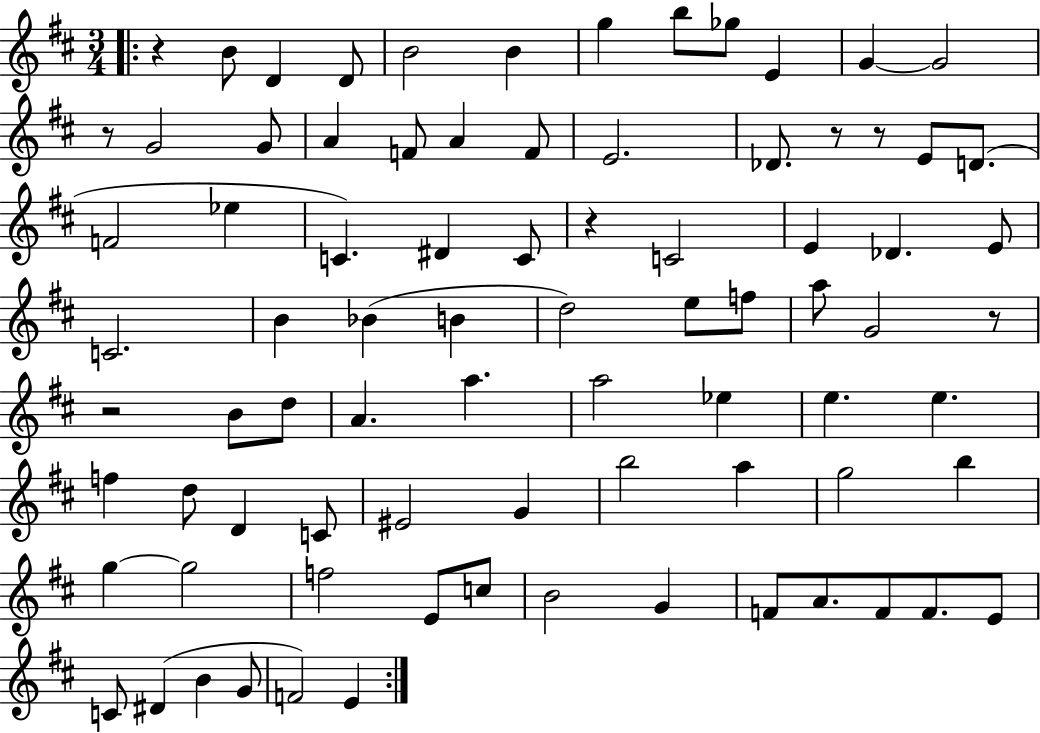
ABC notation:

X:1
T:
M:3/4
L:1/8
K:D
|: z2 B D2 D | B4 B2 | g2 b _g E2 | G2- G4 |
z G4 G | A2 =F A2 =F | E6 | _D3/2 z z E (=D3/2 |
=F4 _e2 | =C3) ^D2 =C | z2 =C4 | E2 _D3 E |
=C6 | B2 (_B2 =B2 | d4) e =f | a G4 z |
z4 B d | A3 a3 | a4 _e2 | e3 e3 |
=f2 d D2 =C | ^E4 G2 | b4 a2 | g4 b2 |
g2- g4 | =f4 E =c | B4 G2 | =F A3/2 =F =F3/2 E |
=C (^D2 B2 G | =F4) E2 :|